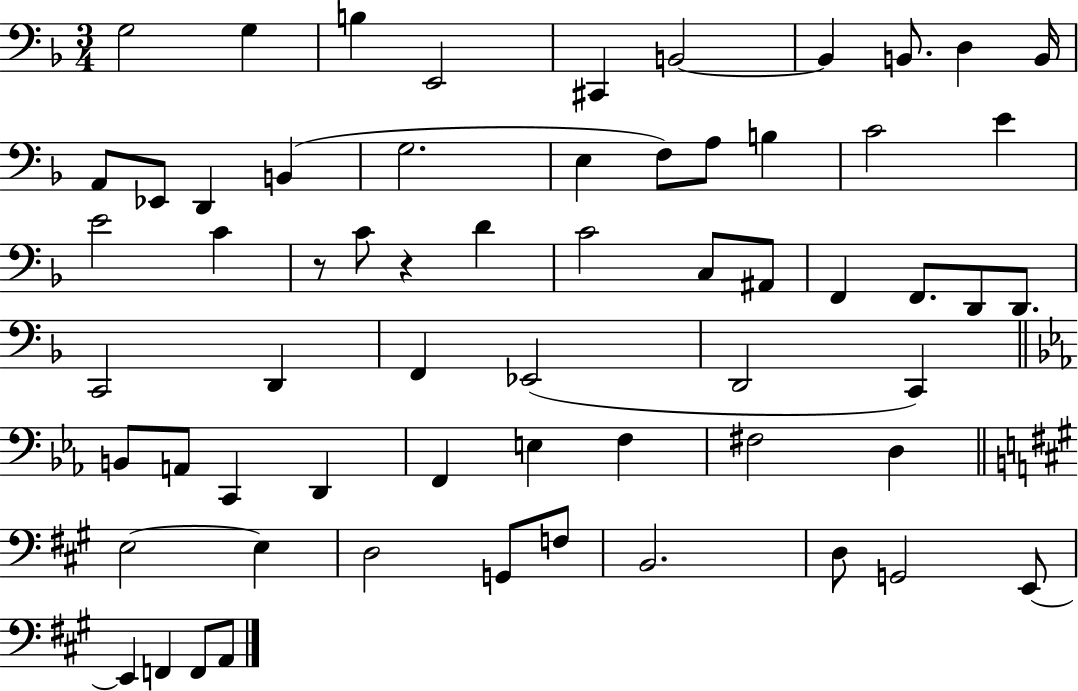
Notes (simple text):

G3/h G3/q B3/q E2/h C#2/q B2/h B2/q B2/e. D3/q B2/s A2/e Eb2/e D2/q B2/q G3/h. E3/q F3/e A3/e B3/q C4/h E4/q E4/h C4/q R/e C4/e R/q D4/q C4/h C3/e A#2/e F2/q F2/e. D2/e D2/e. C2/h D2/q F2/q Eb2/h D2/h C2/q B2/e A2/e C2/q D2/q F2/q E3/q F3/q F#3/h D3/q E3/h E3/q D3/h G2/e F3/e B2/h. D3/e G2/h E2/e E2/q F2/q F2/e A2/e